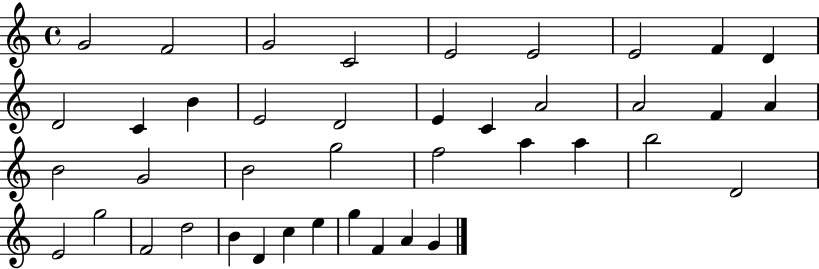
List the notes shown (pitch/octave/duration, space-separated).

G4/h F4/h G4/h C4/h E4/h E4/h E4/h F4/q D4/q D4/h C4/q B4/q E4/h D4/h E4/q C4/q A4/h A4/h F4/q A4/q B4/h G4/h B4/h G5/h F5/h A5/q A5/q B5/h D4/h E4/h G5/h F4/h D5/h B4/q D4/q C5/q E5/q G5/q F4/q A4/q G4/q